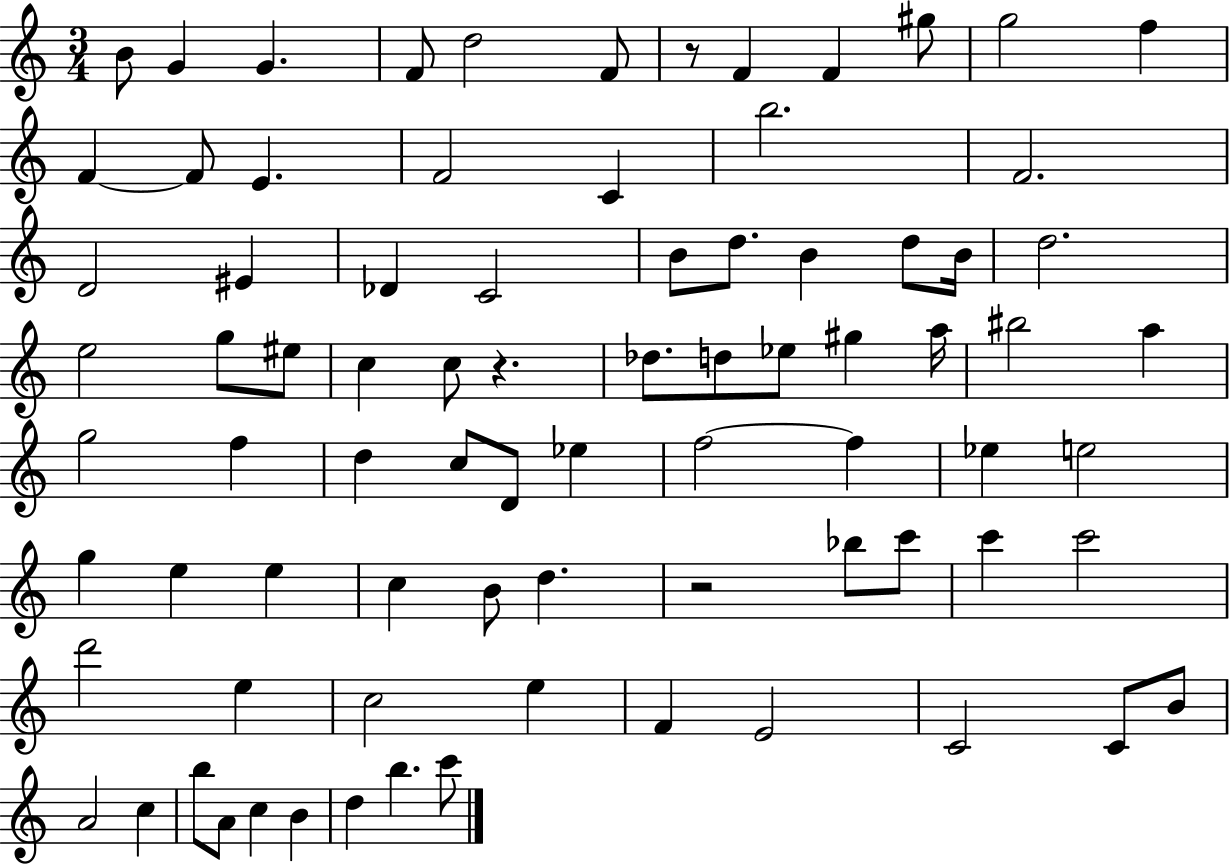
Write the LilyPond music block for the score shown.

{
  \clef treble
  \numericTimeSignature
  \time 3/4
  \key c \major
  b'8 g'4 g'4. | f'8 d''2 f'8 | r8 f'4 f'4 gis''8 | g''2 f''4 | \break f'4~ f'8 e'4. | f'2 c'4 | b''2. | f'2. | \break d'2 eis'4 | des'4 c'2 | b'8 d''8. b'4 d''8 b'16 | d''2. | \break e''2 g''8 eis''8 | c''4 c''8 r4. | des''8. d''8 ees''8 gis''4 a''16 | bis''2 a''4 | \break g''2 f''4 | d''4 c''8 d'8 ees''4 | f''2~ f''4 | ees''4 e''2 | \break g''4 e''4 e''4 | c''4 b'8 d''4. | r2 bes''8 c'''8 | c'''4 c'''2 | \break d'''2 e''4 | c''2 e''4 | f'4 e'2 | c'2 c'8 b'8 | \break a'2 c''4 | b''8 a'8 c''4 b'4 | d''4 b''4. c'''8 | \bar "|."
}